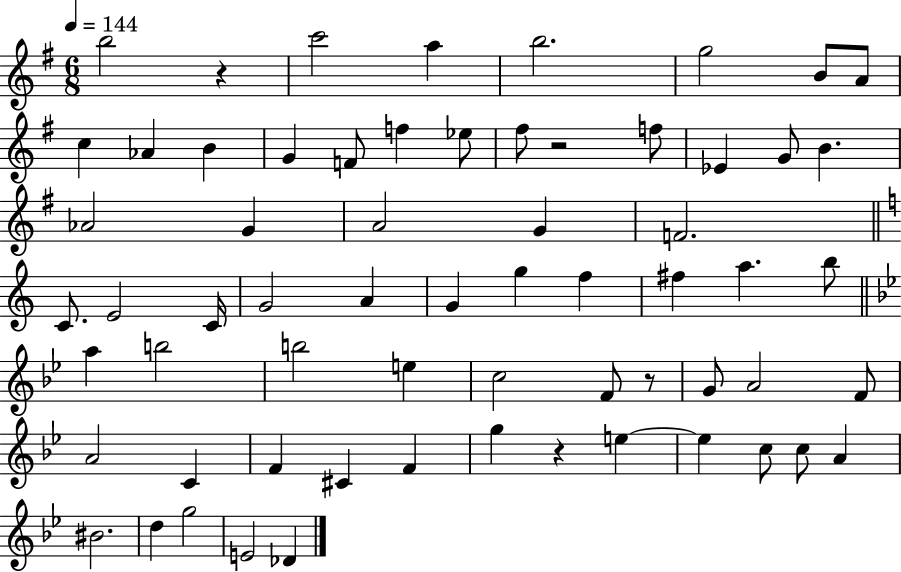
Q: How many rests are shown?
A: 4